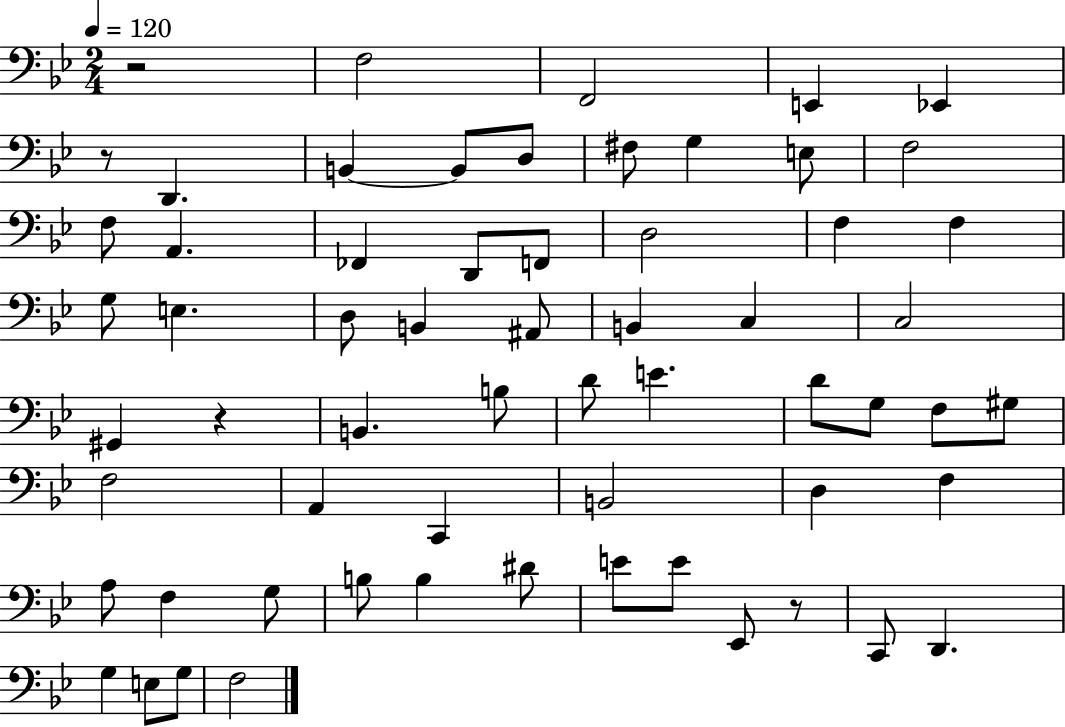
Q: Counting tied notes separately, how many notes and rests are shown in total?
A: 62